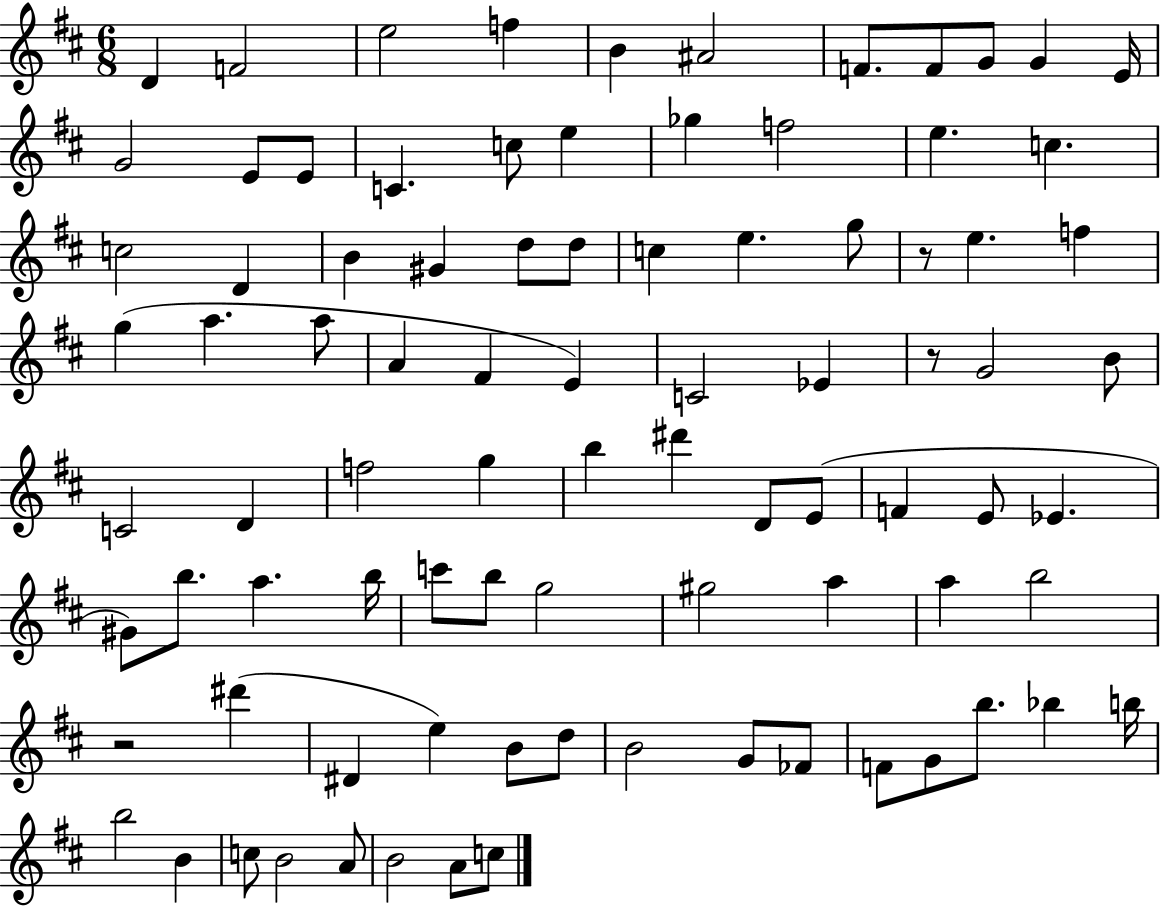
X:1
T:
M:6/8
L:1/8
K:D
D2 =F4 | e4 =f2 | B2 ^A4 | =F3/2 =F G G2 E/2 |
G4 E E | =C3 =c e2 | _g2 =f4 | e3 =c3 |
=c4 D2 | B2 ^G2 d d | =c2 e3 g | z e3 =f2 |
(g2 a3 a | A2 F2 E2) | =C4 _E2 | z G4 B |
=C4 D2 | =f4 g2 | b2 ^d'2 =D (E | =F2 E _E3 |
^G) b3/2 a3 b/2 | =c' b g4 | ^g4 a2 | a2 b4 |
z4 (^d'2 | ^D2 e2) B =d | B4 G _F | =F G b3/2 _b2 =b/2 |
b4 B2 | =c B4 A | B4 A =c |]